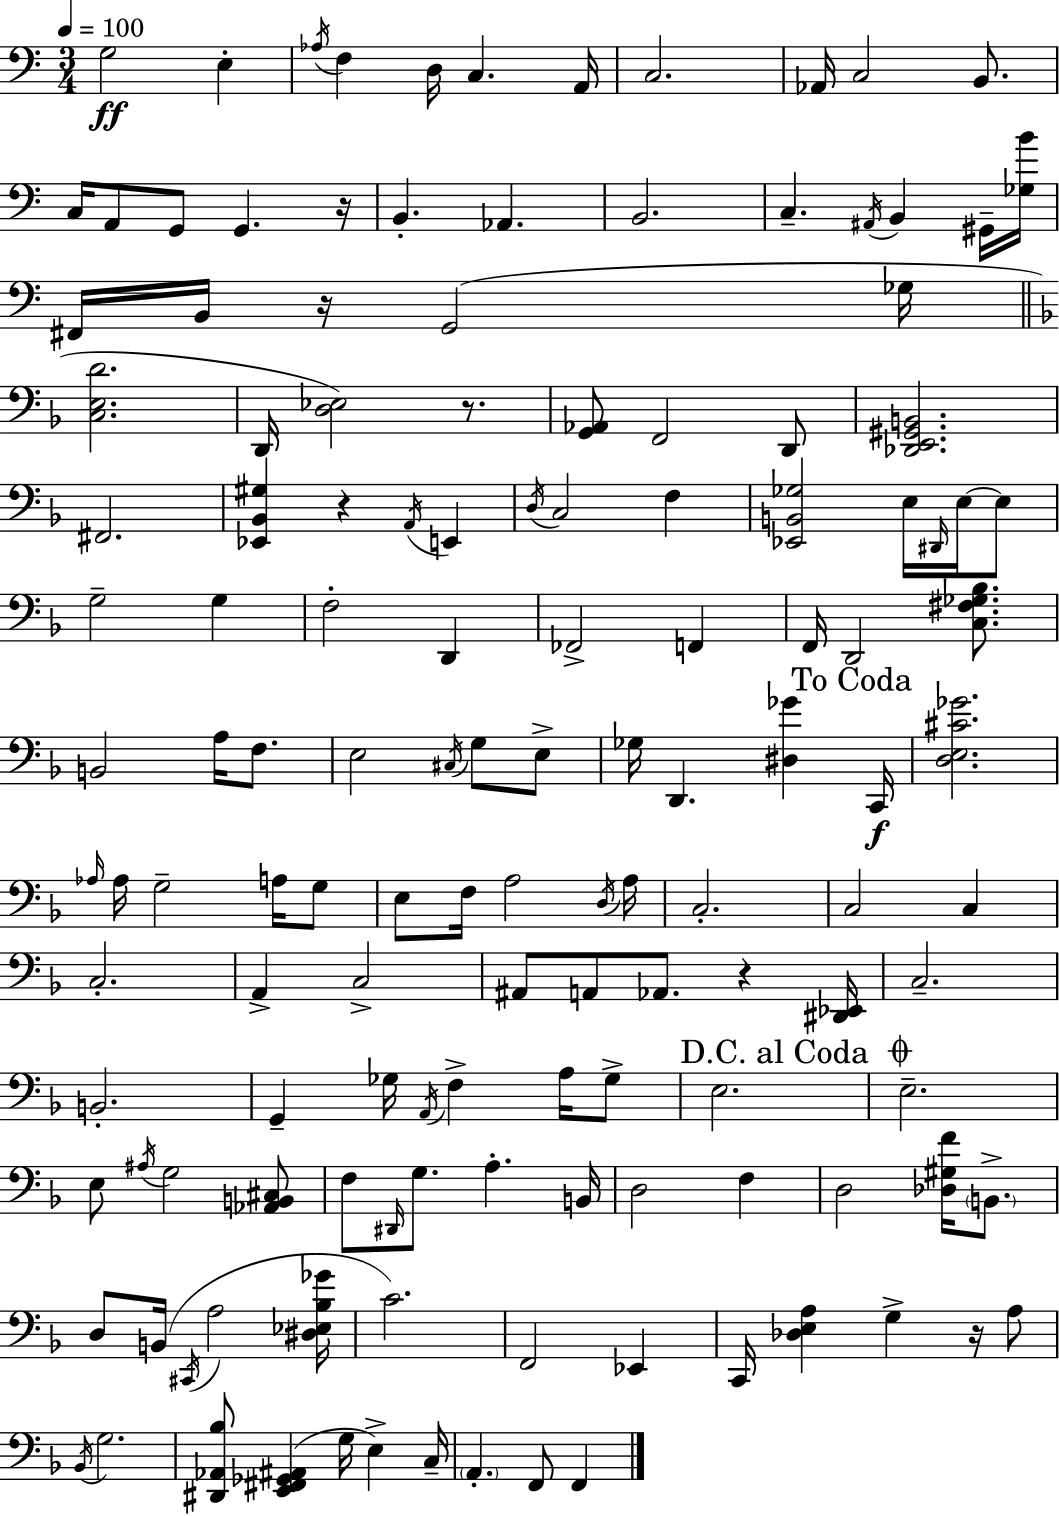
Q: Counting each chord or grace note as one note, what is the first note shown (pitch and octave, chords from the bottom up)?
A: G3